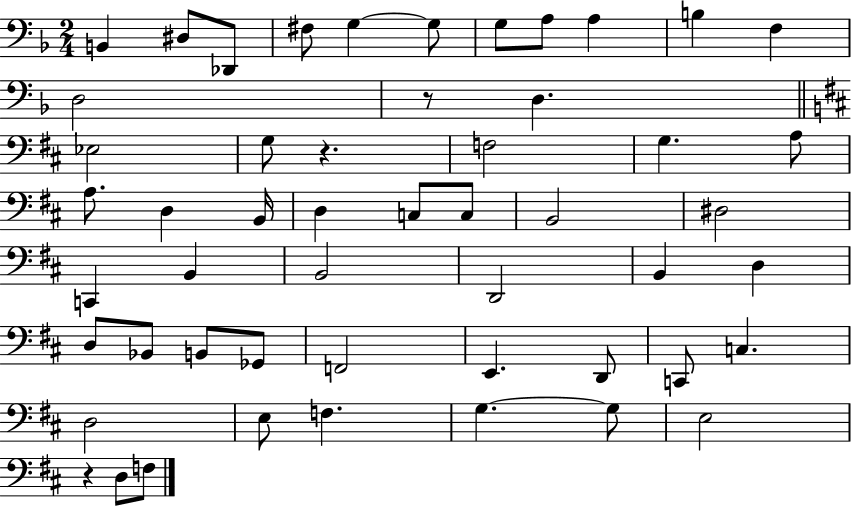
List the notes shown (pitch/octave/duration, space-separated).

B2/q D#3/e Db2/e F#3/e G3/q G3/e G3/e A3/e A3/q B3/q F3/q D3/h R/e D3/q. Eb3/h G3/e R/q. F3/h G3/q. A3/e A3/e. D3/q B2/s D3/q C3/e C3/e B2/h D#3/h C2/q B2/q B2/h D2/h B2/q D3/q D3/e Bb2/e B2/e Gb2/e F2/h E2/q. D2/e C2/e C3/q. D3/h E3/e F3/q. G3/q. G3/e E3/h R/q D3/e F3/e